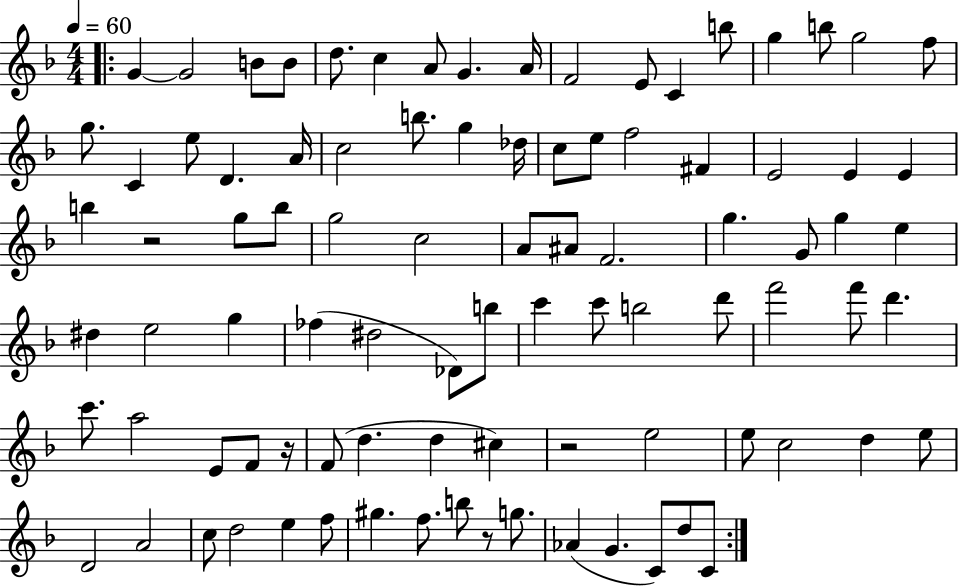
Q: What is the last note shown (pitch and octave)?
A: C4